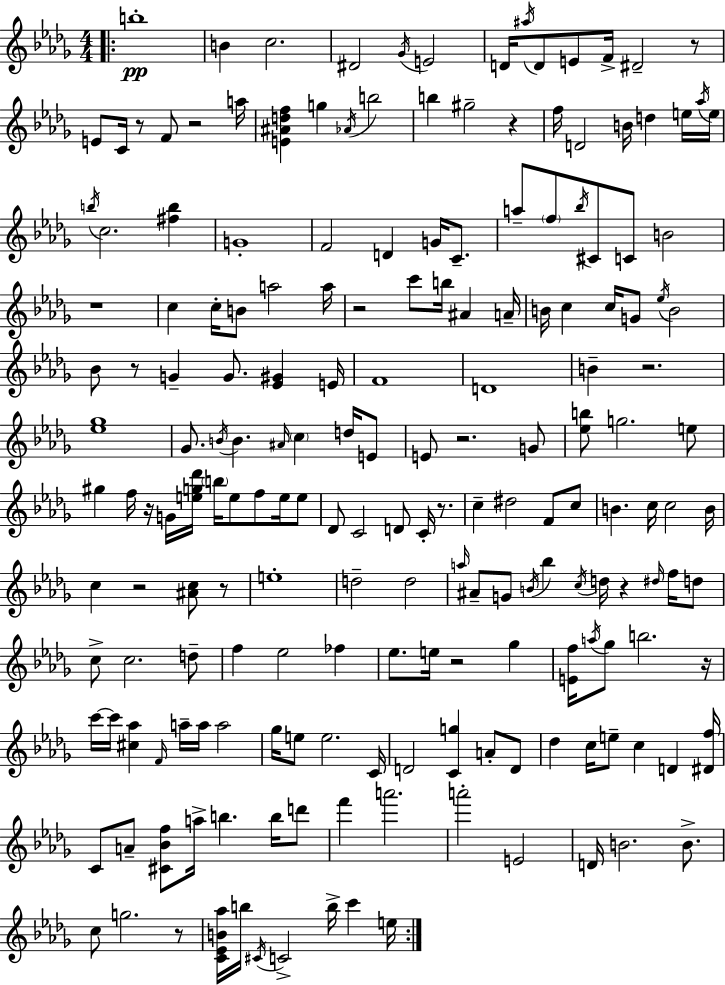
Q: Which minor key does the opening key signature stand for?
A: Bb minor